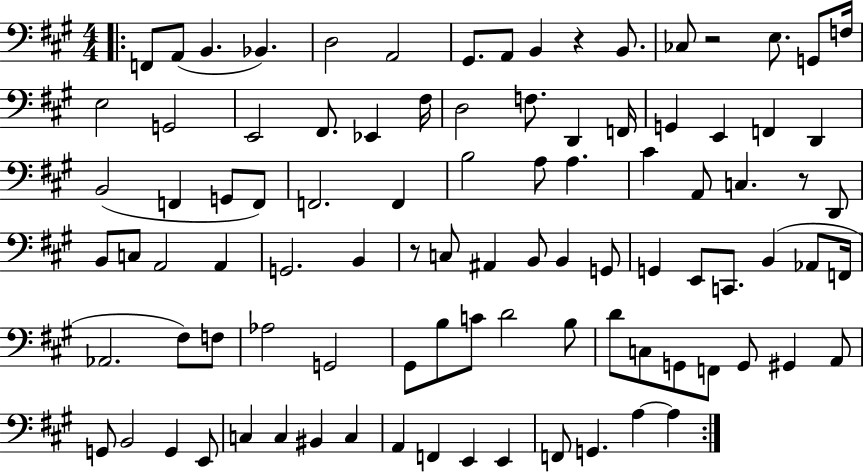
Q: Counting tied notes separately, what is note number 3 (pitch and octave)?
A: B2